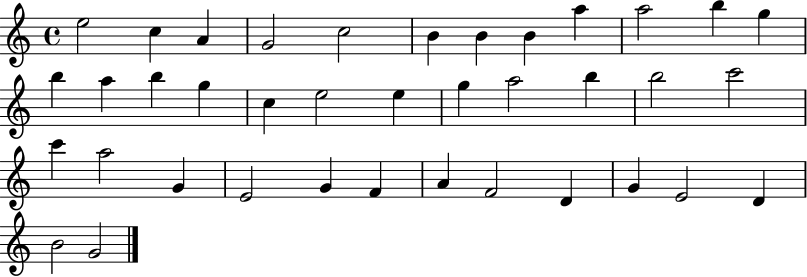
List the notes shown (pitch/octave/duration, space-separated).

E5/h C5/q A4/q G4/h C5/h B4/q B4/q B4/q A5/q A5/h B5/q G5/q B5/q A5/q B5/q G5/q C5/q E5/h E5/q G5/q A5/h B5/q B5/h C6/h C6/q A5/h G4/q E4/h G4/q F4/q A4/q F4/h D4/q G4/q E4/h D4/q B4/h G4/h